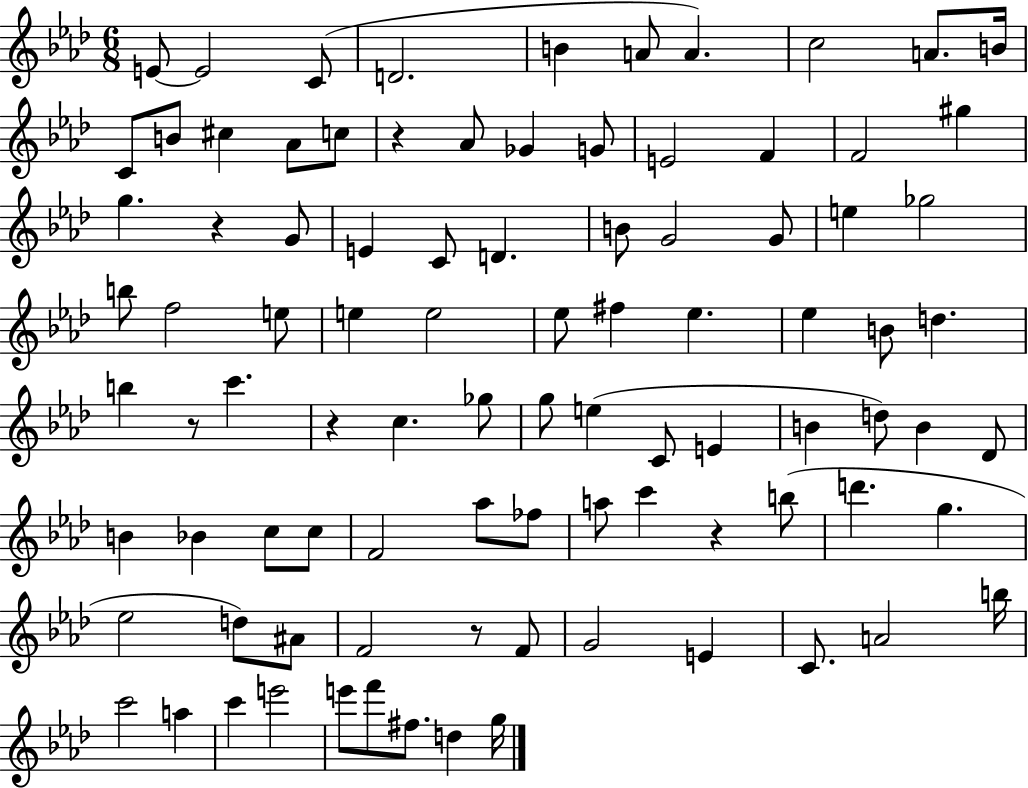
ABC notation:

X:1
T:
M:6/8
L:1/8
K:Ab
=E- =E4 (C | =D6 | =B2 =A =A3) | c4 =A3/2 =B/2 |
C =B ^c2 A =c | z2 A _G2 =G | =E4 F2 | F4 ^g2 |
g3 z2 G | =E2 C =D3 | =B G4 G | =e2 _g4 |
=b f4 =e | =e2 =e4 | e ^f2 e3 | e2 =B =d3 |
=b2 z c'3 | z2 c3 _g | g (=e2 C =E2 | =B2 =d) =B2 _D |
=B2 _B2 c c | F4 a _f | =a c'2 z2 (=b | =d'3 g3 |
e4 =d) ^A | F4 z F | G4 =E2 | C3/2 =A4 =b/2 |
c'4 =a2 | c'2 =e'4 | =e' f' ^f3/2 =d2 g/2 |]